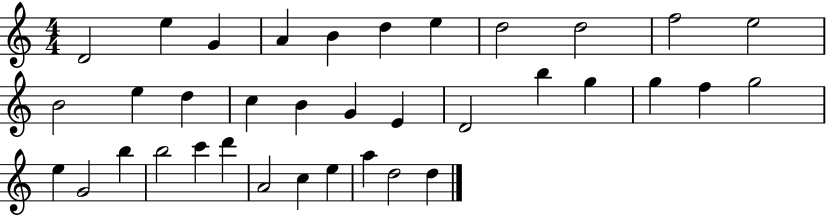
{
  \clef treble
  \numericTimeSignature
  \time 4/4
  \key c \major
  d'2 e''4 g'4 | a'4 b'4 d''4 e''4 | d''2 d''2 | f''2 e''2 | \break b'2 e''4 d''4 | c''4 b'4 g'4 e'4 | d'2 b''4 g''4 | g''4 f''4 g''2 | \break e''4 g'2 b''4 | b''2 c'''4 d'''4 | a'2 c''4 e''4 | a''4 d''2 d''4 | \break \bar "|."
}